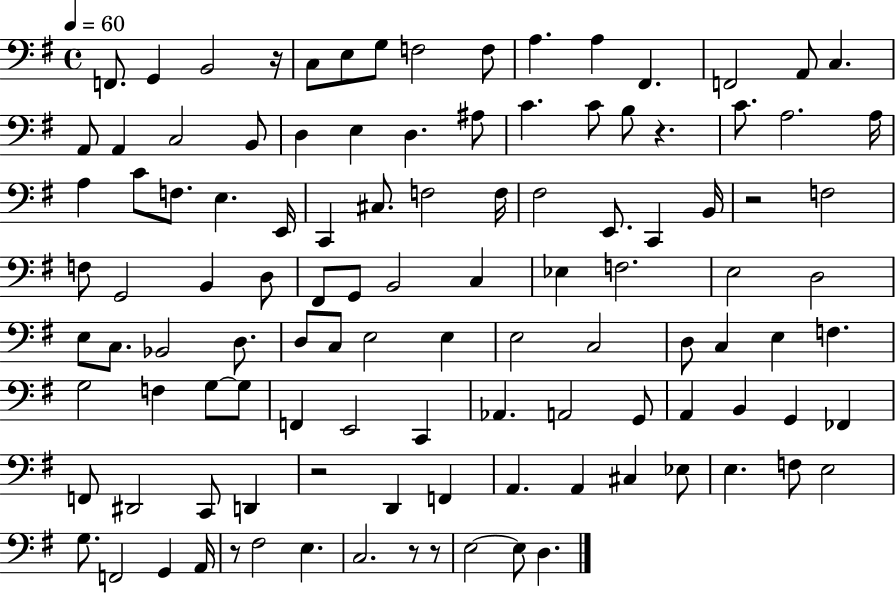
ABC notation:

X:1
T:
M:C
L:1/8
Q:1/4=60
K:G clef=bass
=F,,3/2 G,,2 B,,4 z/2 | C, E, G, =F,4 =F, | A,3 A,2 F,,3 | =F,,4 A,, C,3 |
A,, A,,2 C,4 B,, | D,2 E,2 D,3 ^A, | C3 C B, z3 | C3/2 A,6 A,/2 |
A,2 C =F,3/2 E,3 E,,/2 | C,,2 ^C,3/2 =F,4 =F,/2 | F,4 E,,3/2 C,,2 B,,/2 | z4 =F,4 |
=F, G,,4 B,,2 D, | F,, G,, B,,4 C,2 | _E,2 =F,6 | E,4 D,4 |
E, C,3/2 _B,,4 D,3/2 | D, C, E,4 E,2 | E,4 C,4 | D, C,2 E,2 =F,3 |
G,4 =F,2 G,- G, | =F,,2 E,,4 C,,2 | _A,,3 =A,,4 G,, | A,,2 B,,2 G,,2 _F,,2 |
=F,, ^D,,4 C,, =D,,2 | z4 D,,2 =F,,2 | A,,3 A,,2 ^C,2 _E, | E,3 =F, E,4 |
G,3/2 =F,,4 G,,2 A,,/2 | z F,4 E,3 | C,6 z z | E,4- E, D,3 |]